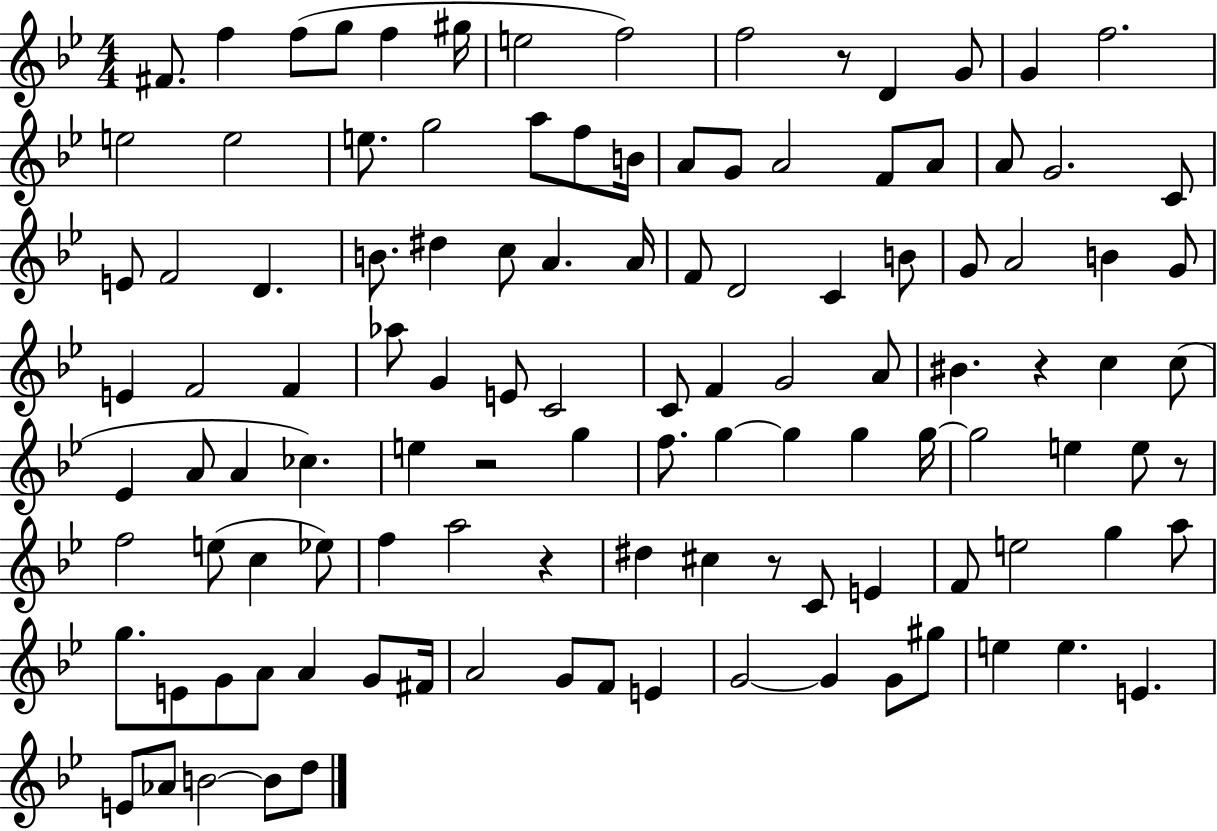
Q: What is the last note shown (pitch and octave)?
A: D5